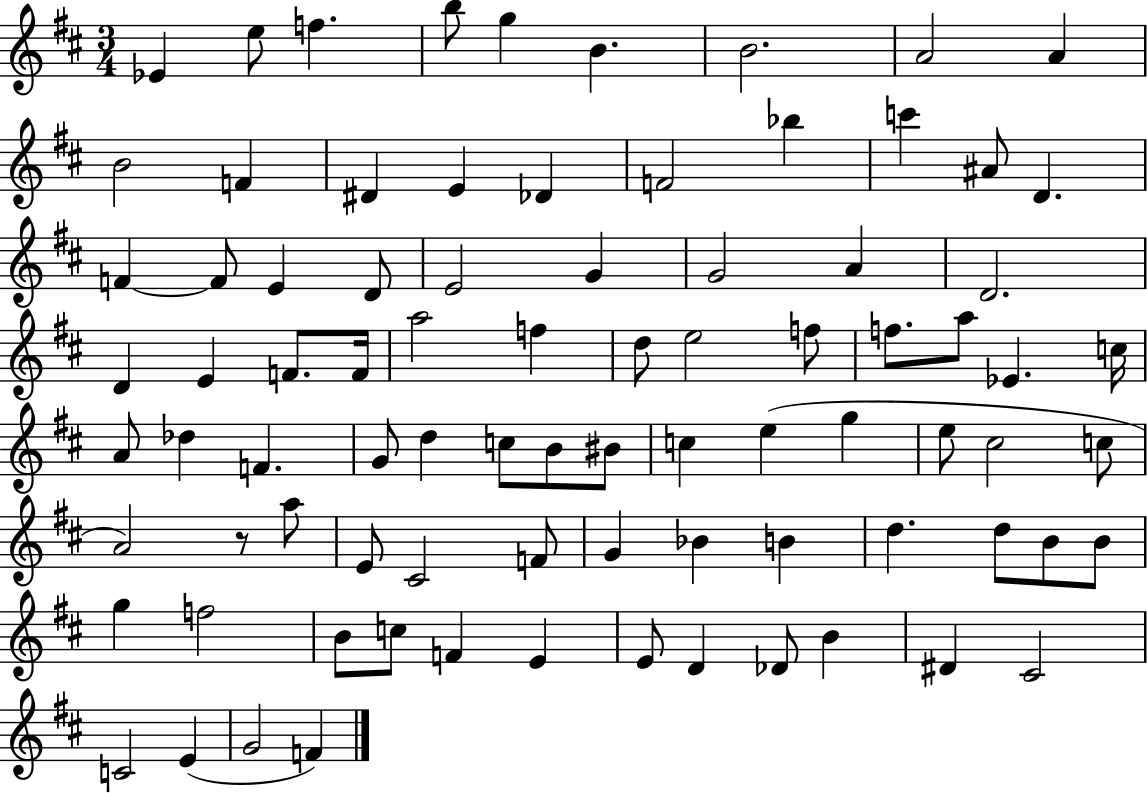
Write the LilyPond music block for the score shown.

{
  \clef treble
  \numericTimeSignature
  \time 3/4
  \key d \major
  ees'4 e''8 f''4. | b''8 g''4 b'4. | b'2. | a'2 a'4 | \break b'2 f'4 | dis'4 e'4 des'4 | f'2 bes''4 | c'''4 ais'8 d'4. | \break f'4~ f'8 e'4 d'8 | e'2 g'4 | g'2 a'4 | d'2. | \break d'4 e'4 f'8. f'16 | a''2 f''4 | d''8 e''2 f''8 | f''8. a''8 ees'4. c''16 | \break a'8 des''4 f'4. | g'8 d''4 c''8 b'8 bis'8 | c''4 e''4( g''4 | e''8 cis''2 c''8 | \break a'2) r8 a''8 | e'8 cis'2 f'8 | g'4 bes'4 b'4 | d''4. d''8 b'8 b'8 | \break g''4 f''2 | b'8 c''8 f'4 e'4 | e'8 d'4 des'8 b'4 | dis'4 cis'2 | \break c'2 e'4( | g'2 f'4) | \bar "|."
}